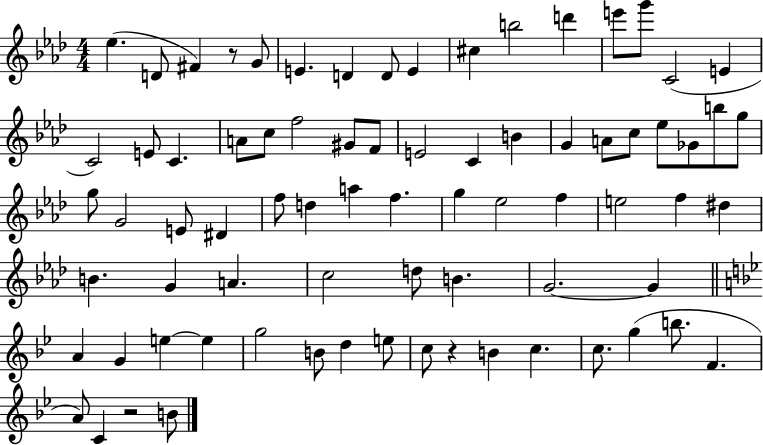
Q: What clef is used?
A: treble